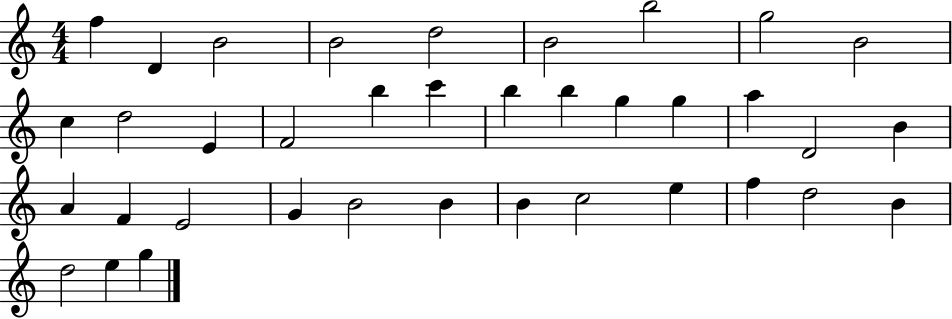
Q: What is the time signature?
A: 4/4